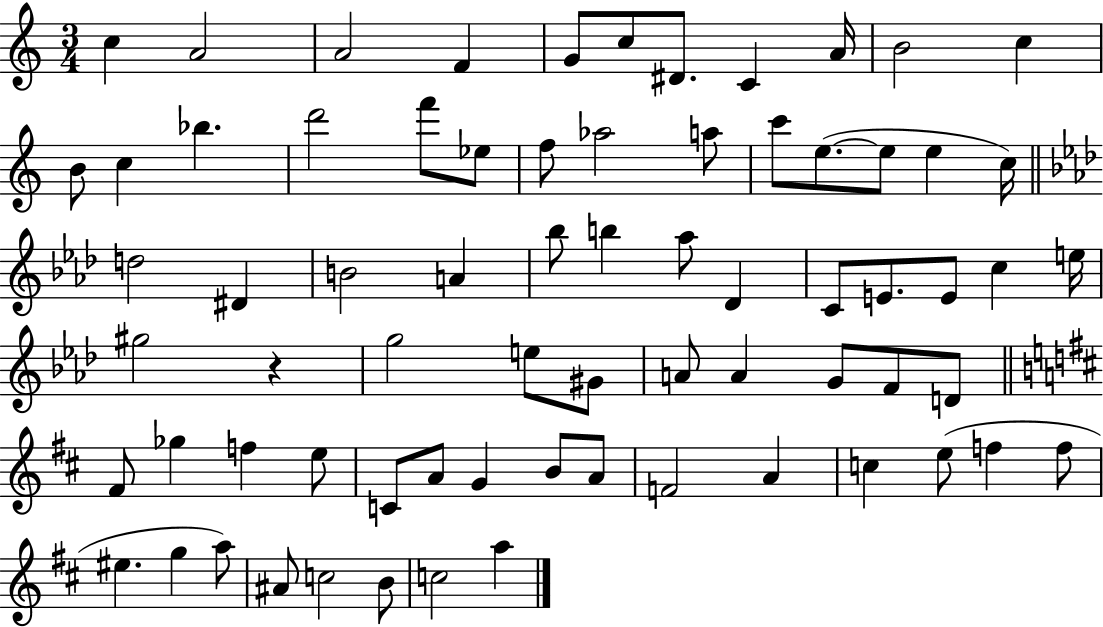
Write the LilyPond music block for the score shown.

{
  \clef treble
  \numericTimeSignature
  \time 3/4
  \key c \major
  c''4 a'2 | a'2 f'4 | g'8 c''8 dis'8. c'4 a'16 | b'2 c''4 | \break b'8 c''4 bes''4. | d'''2 f'''8 ees''8 | f''8 aes''2 a''8 | c'''8 e''8.~( e''8 e''4 c''16) | \break \bar "||" \break \key aes \major d''2 dis'4 | b'2 a'4 | bes''8 b''4 aes''8 des'4 | c'8 e'8. e'8 c''4 e''16 | \break gis''2 r4 | g''2 e''8 gis'8 | a'8 a'4 g'8 f'8 d'8 | \bar "||" \break \key b \minor fis'8 ges''4 f''4 e''8 | c'8 a'8 g'4 b'8 a'8 | f'2 a'4 | c''4 e''8( f''4 f''8 | \break eis''4. g''4 a''8) | ais'8 c''2 b'8 | c''2 a''4 | \bar "|."
}